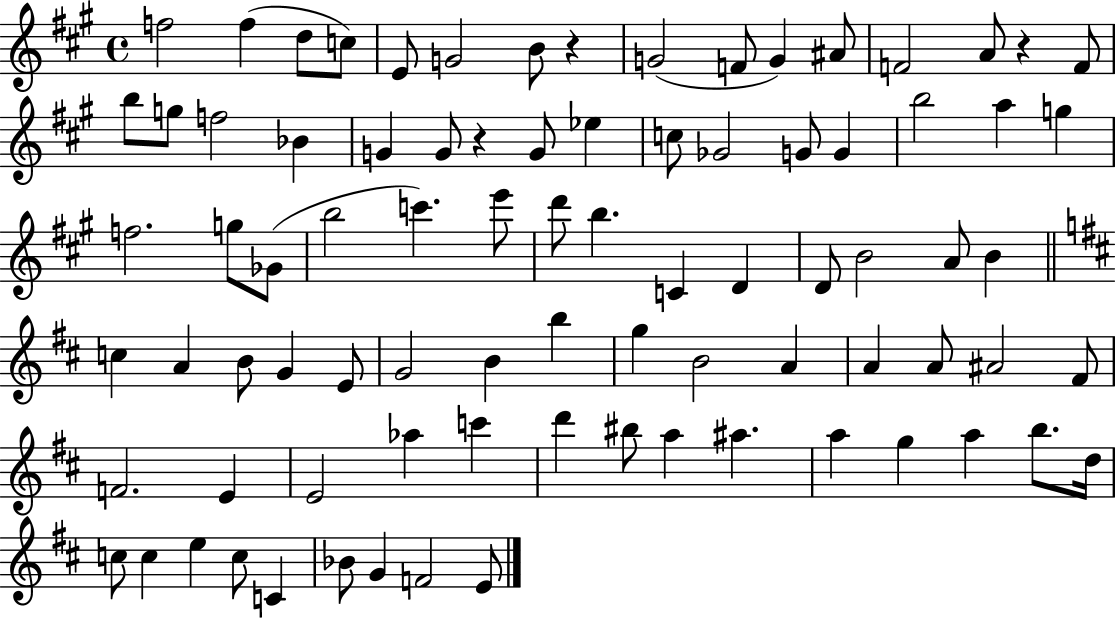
F5/h F5/q D5/e C5/e E4/e G4/h B4/e R/q G4/h F4/e G4/q A#4/e F4/h A4/e R/q F4/e B5/e G5/e F5/h Bb4/q G4/q G4/e R/q G4/e Eb5/q C5/e Gb4/h G4/e G4/q B5/h A5/q G5/q F5/h. G5/e Gb4/e B5/h C6/q. E6/e D6/e B5/q. C4/q D4/q D4/e B4/h A4/e B4/q C5/q A4/q B4/e G4/q E4/e G4/h B4/q B5/q G5/q B4/h A4/q A4/q A4/e A#4/h F#4/e F4/h. E4/q E4/h Ab5/q C6/q D6/q B#5/e A5/q A#5/q. A5/q G5/q A5/q B5/e. D5/s C5/e C5/q E5/q C5/e C4/q Bb4/e G4/q F4/h E4/e